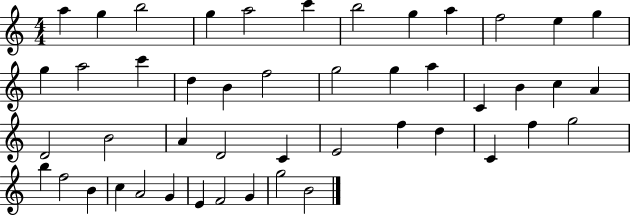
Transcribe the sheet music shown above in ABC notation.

X:1
T:
M:4/4
L:1/8
K:C
a2 g2 b4 | g2 a4 c'2 | b4 g2 a2 | f4 e2 g2 |
g2 a4 c'2 | d2 B2 f4 | g4 g2 a2 | C2 B2 c2 A2 |
D4 B4 | A2 D4 C2 | E4 f2 d2 | C2 f2 g4 |
b2 f4 B2 | c2 A4 G2 | E2 F4 G2 | g4 B4 |]